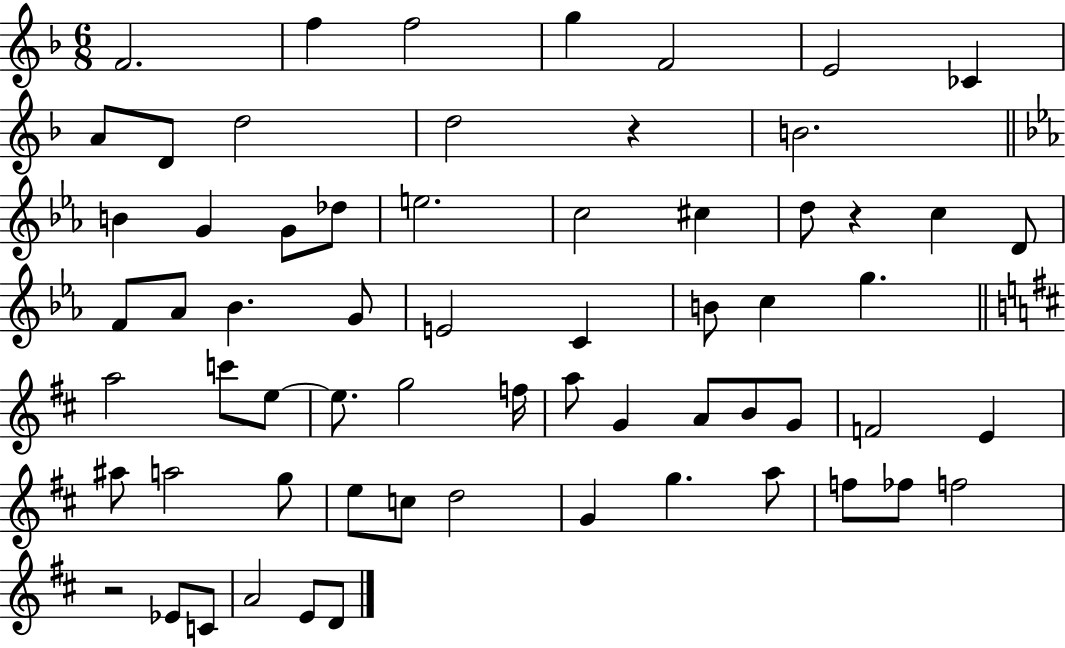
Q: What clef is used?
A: treble